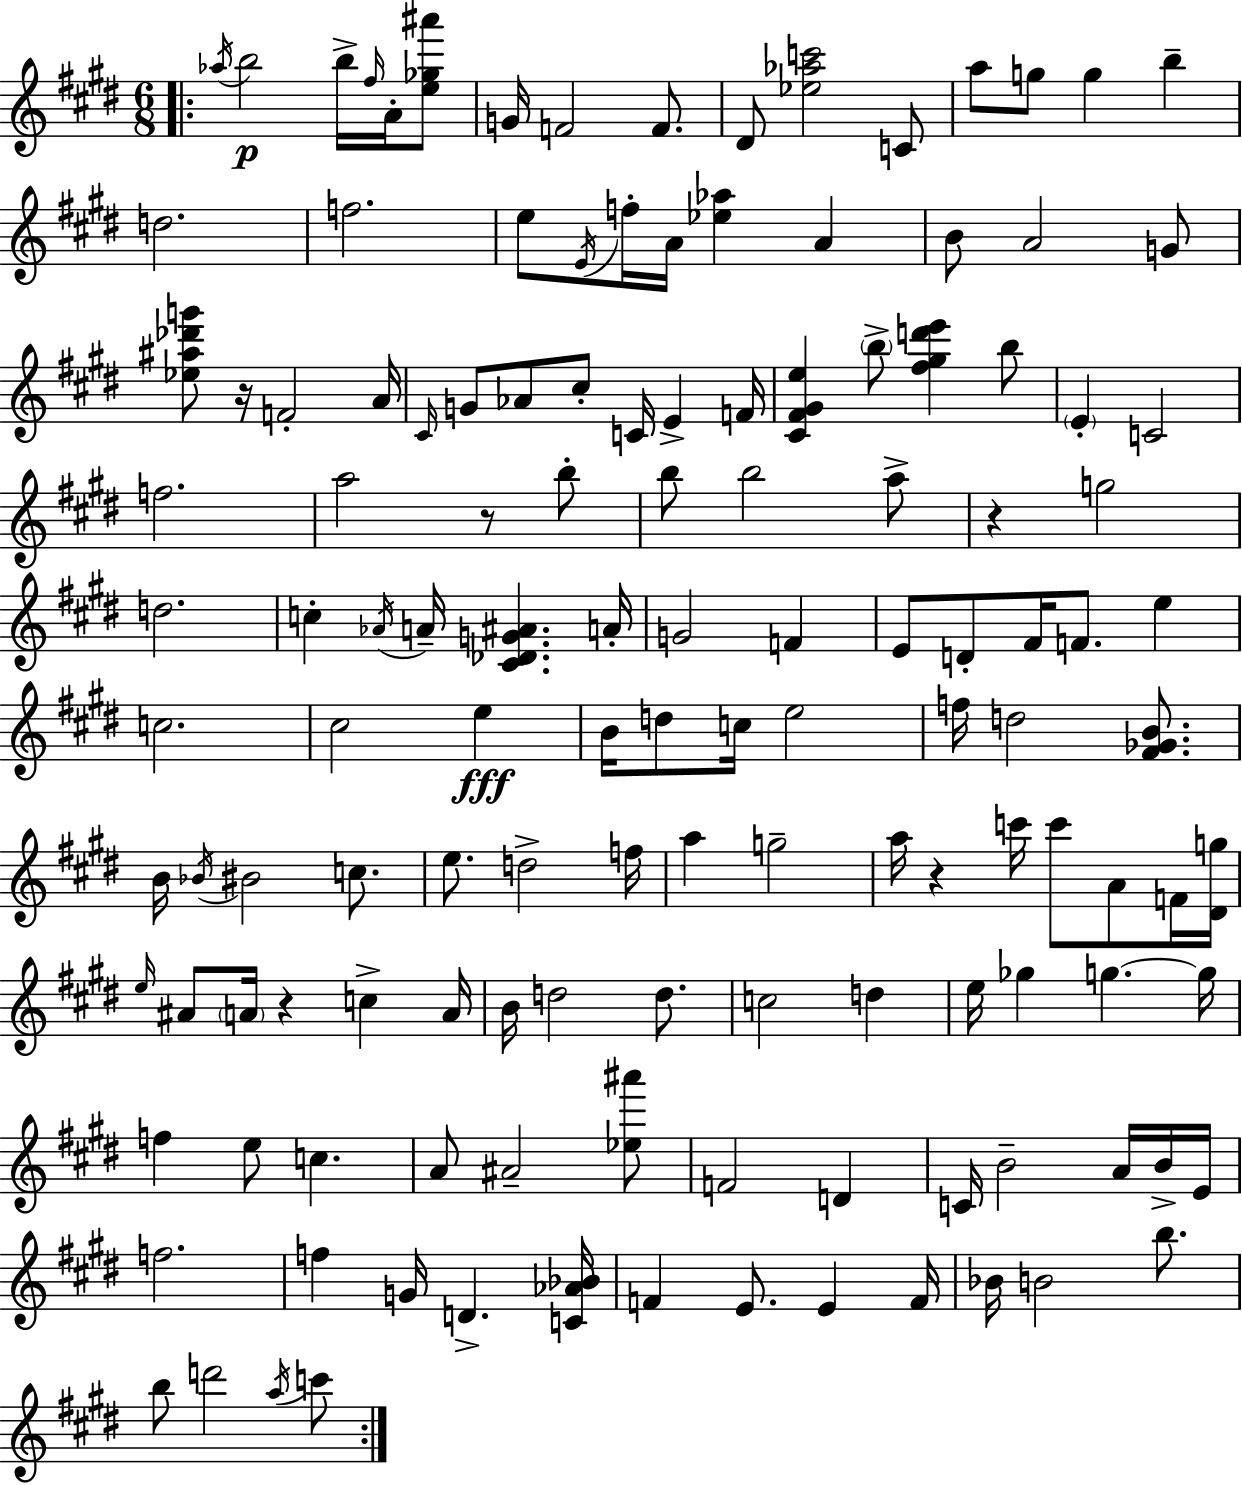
{Ab5/s} B5/h B5/s {F#5/s} A4/s [E5,Gb5,A#6]/e G4/s F4/h F4/e. D#4/e [Eb5,Ab5,C6]/h C4/e A5/e G5/e G5/q B5/q D5/h. F5/h. E5/e {E4/s} F5/s A4/s [Eb5,Ab5]/q A4/q B4/e A4/h G4/e [Eb5,A#5,Db6,G6]/e R/s F4/h A4/s {C#4/s} G4/e Ab4/e C#5/e C4/s E4/q F4/s [C#4,F#4,G#4,E5]/q B5/e [F#5,G#5,D6,E6]/q B5/e E4/q C4/h F5/h. A5/h R/e B5/e B5/e B5/h A5/e R/q G5/h D5/h. C5/q {Ab4/s} A4/s [C#4,Db4,G4,A#4]/q. A4/s G4/h F4/q E4/e D4/e F#4/s F4/e. E5/q C5/h. C#5/h E5/q B4/s D5/e C5/s E5/h F5/s D5/h [F#4,Gb4,B4]/e. B4/s {Bb4/s} B#4/h C5/e. E5/e. D5/h F5/s A5/q G5/h A5/s R/q C6/s C6/e A4/e F4/s [D#4,G5]/s {E5/s} A#4/e A4/s R/q C5/q A4/s B4/s D5/h D5/e. C5/h D5/q E5/s Gb5/q G5/q. G5/s F5/q E5/e C5/q. A4/e A#4/h [Eb5,A#6]/e F4/h D4/q C4/s B4/h A4/s B4/s E4/s F5/h. F5/q G4/s D4/q. [C4,Ab4,Bb4]/s F4/q E4/e. E4/q F4/s Bb4/s B4/h B5/e. B5/e D6/h {A5/s} C6/e